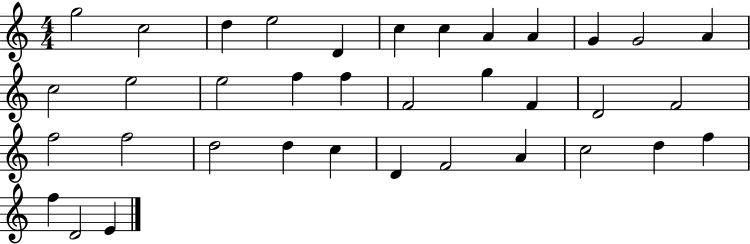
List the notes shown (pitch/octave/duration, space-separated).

G5/h C5/h D5/q E5/h D4/q C5/q C5/q A4/q A4/q G4/q G4/h A4/q C5/h E5/h E5/h F5/q F5/q F4/h G5/q F4/q D4/h F4/h F5/h F5/h D5/h D5/q C5/q D4/q F4/h A4/q C5/h D5/q F5/q F5/q D4/h E4/q